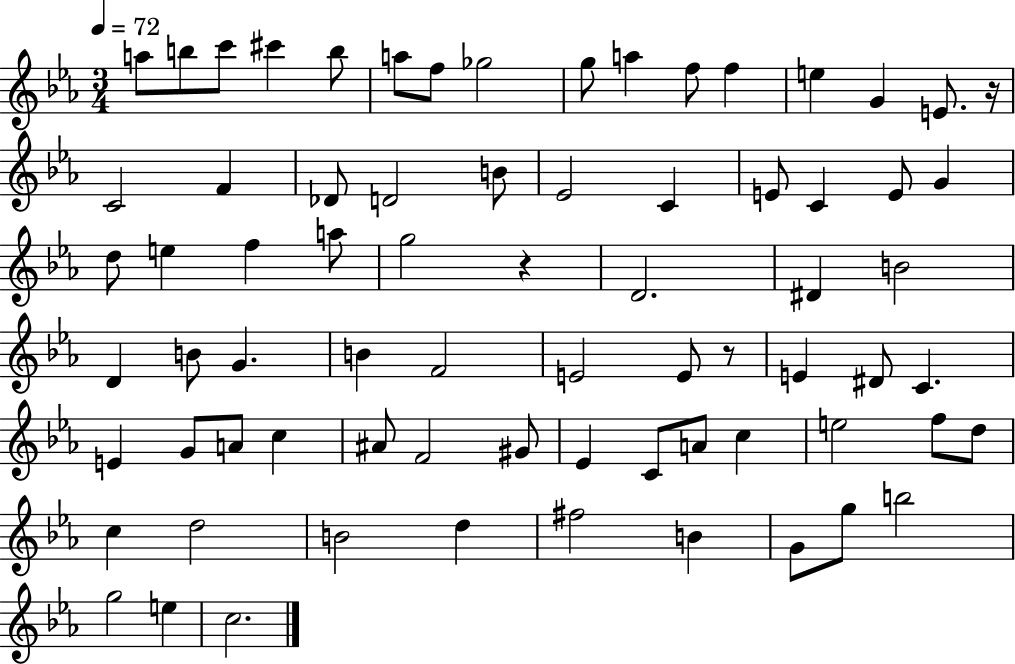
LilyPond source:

{
  \clef treble
  \numericTimeSignature
  \time 3/4
  \key ees \major
  \tempo 4 = 72
  a''8 b''8 c'''8 cis'''4 b''8 | a''8 f''8 ges''2 | g''8 a''4 f''8 f''4 | e''4 g'4 e'8. r16 | \break c'2 f'4 | des'8 d'2 b'8 | ees'2 c'4 | e'8 c'4 e'8 g'4 | \break d''8 e''4 f''4 a''8 | g''2 r4 | d'2. | dis'4 b'2 | \break d'4 b'8 g'4. | b'4 f'2 | e'2 e'8 r8 | e'4 dis'8 c'4. | \break e'4 g'8 a'8 c''4 | ais'8 f'2 gis'8 | ees'4 c'8 a'8 c''4 | e''2 f''8 d''8 | \break c''4 d''2 | b'2 d''4 | fis''2 b'4 | g'8 g''8 b''2 | \break g''2 e''4 | c''2. | \bar "|."
}